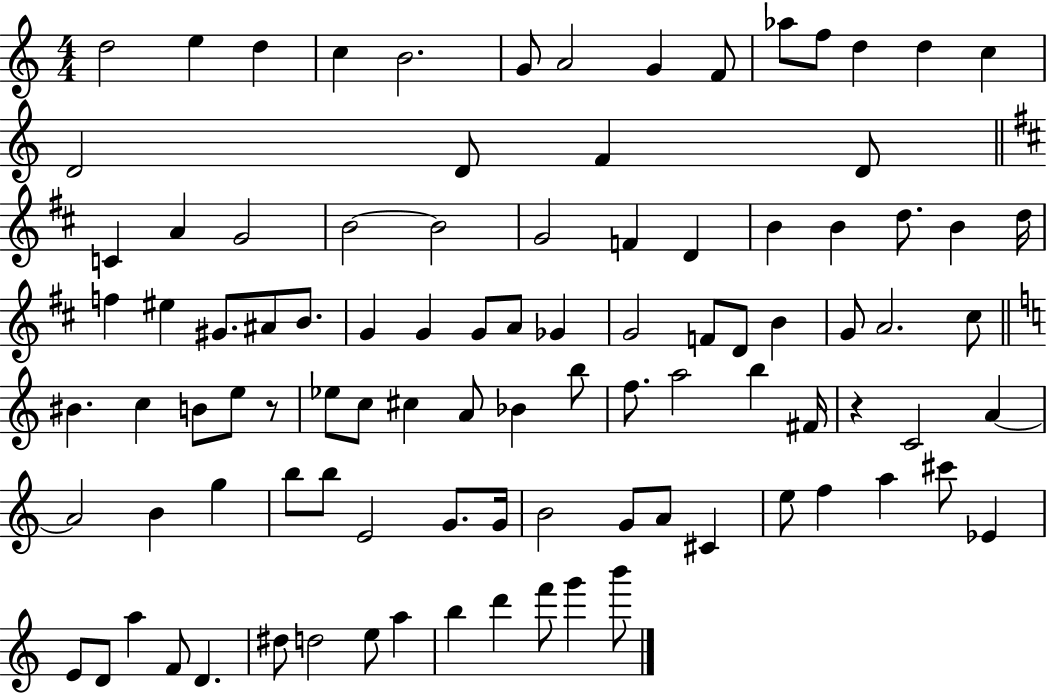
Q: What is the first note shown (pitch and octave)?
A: D5